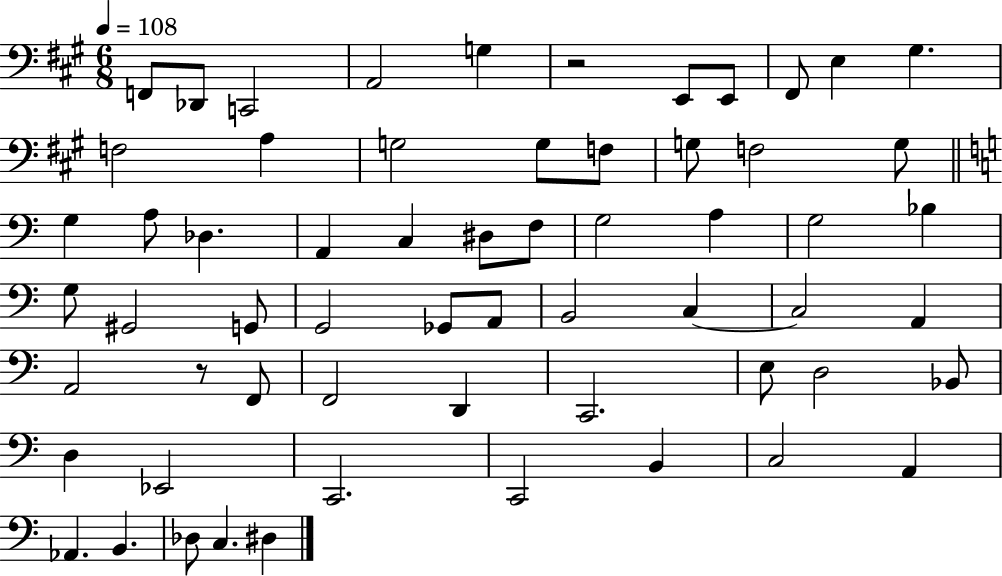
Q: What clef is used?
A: bass